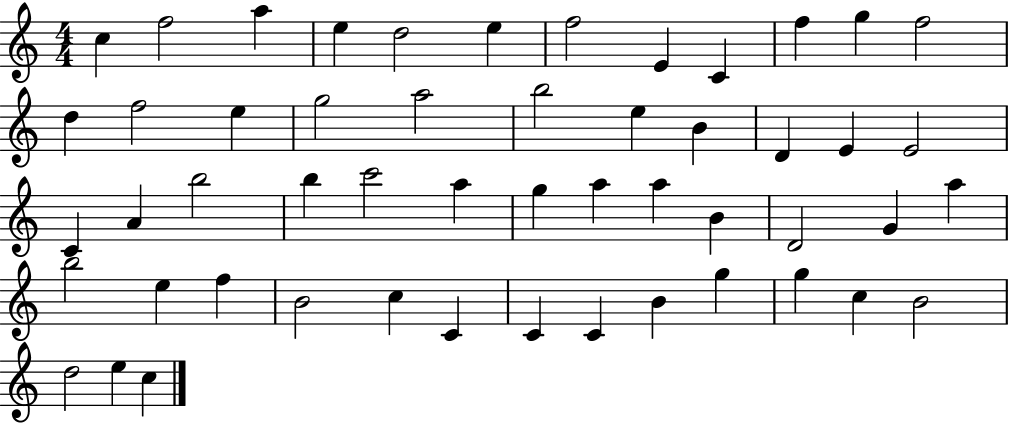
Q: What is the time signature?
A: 4/4